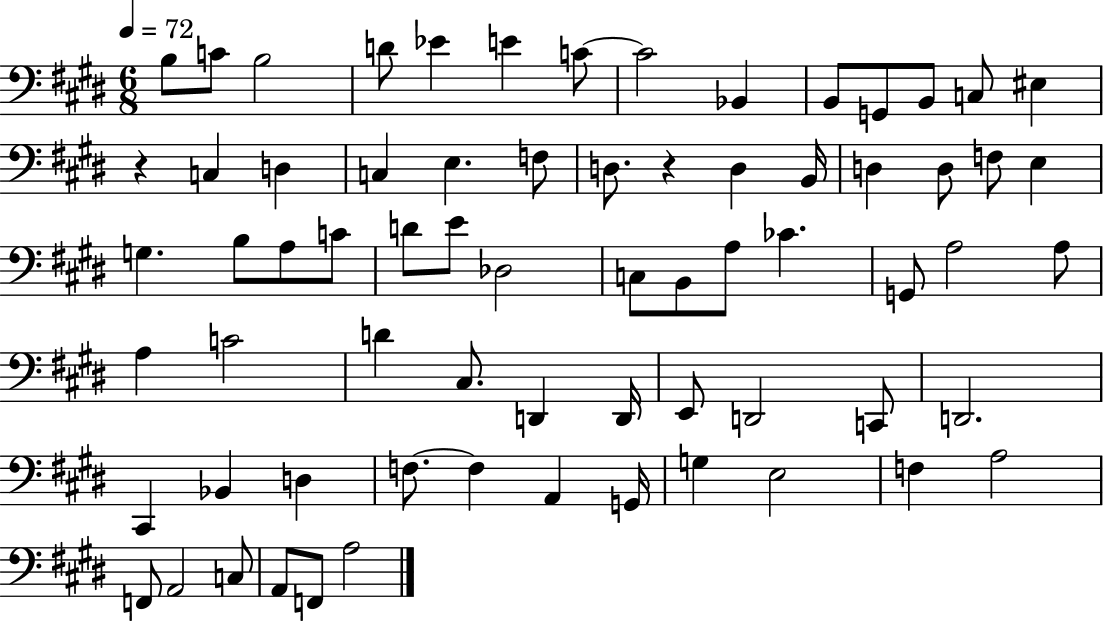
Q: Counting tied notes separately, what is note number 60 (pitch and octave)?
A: F3